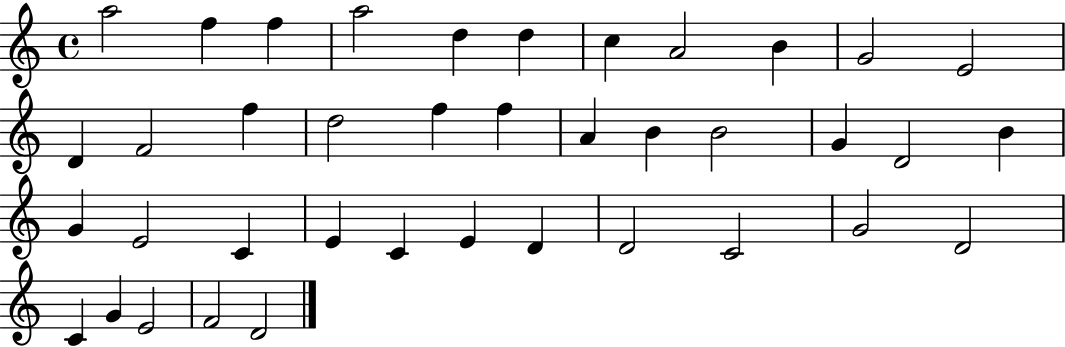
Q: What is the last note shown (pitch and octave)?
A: D4